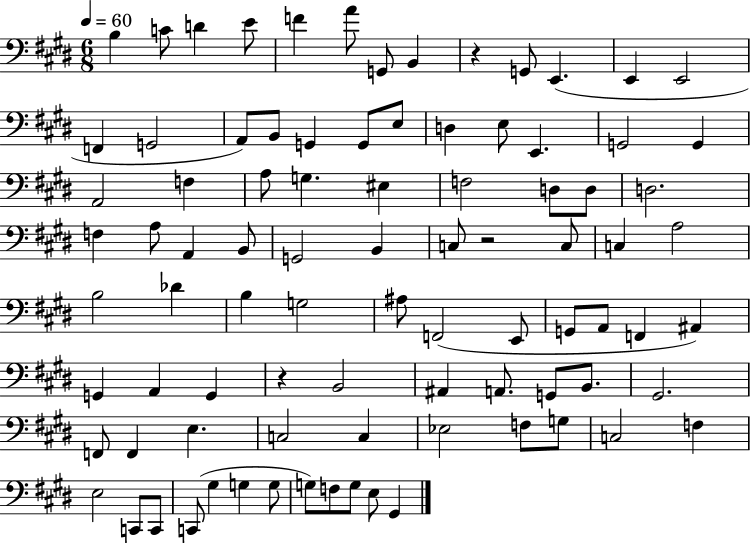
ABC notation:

X:1
T:
M:6/8
L:1/8
Q:1/4=60
K:E clef=bass
B,2 =C =D2 E | =F2 A =G,, B,,2 | z2 =G,, (E,,3 | E,,2 E,,4 |
=F,,2 =G,,4 | A,,) B,, =G,,2 =G,, E, | =D,2 E, E,,3 | =G,,4 =G,,2 |
A,,4 =F,2 | A, =G,3 ^E,2 | =F,4 =D, =D, | =D,6 |
=F,2 A, A,,2 B,, | =G,,4 B,,2 | =C, z4 =C, | =C,2 A,4 |
B,4 _D2 | B,2 =G,4 | ^A, (=F,,4 E,, | =G,, A,, =F,,2 ^A,,2) |
=G,,2 A,,2 =G,,2 | z2 B,,4 | ^A,,2 =A,,3/2 =G,, B,,3/2 | G,,6 |
=F,, =F,,2 E,3 | =C,4 =C,2 | _E,4 =F, =G, | =C,4 =F,2 |
E,4 =C,, =C,, | (=C,, G,2 =G,2 =G, | =G,) =F, =G, E, ^G,,2 |]